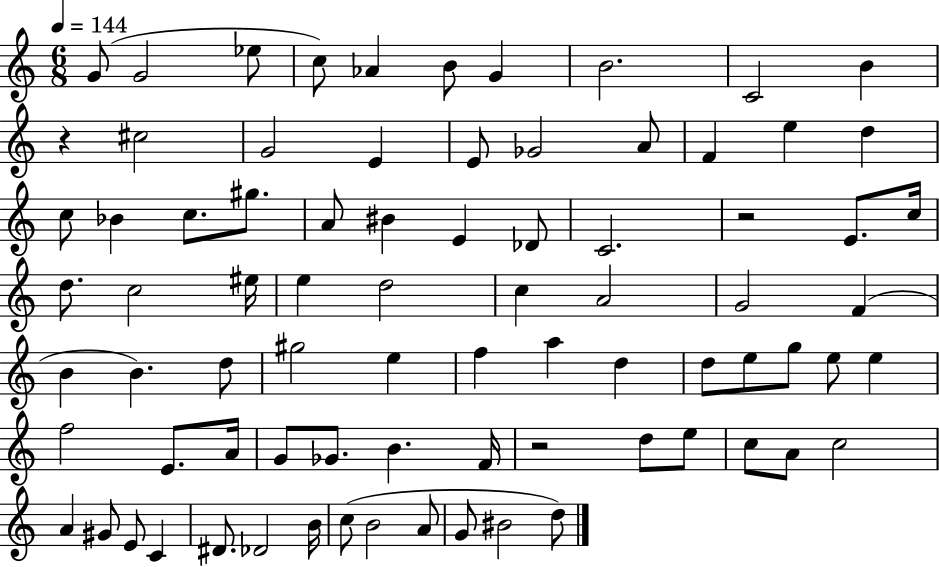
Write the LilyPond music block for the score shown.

{
  \clef treble
  \numericTimeSignature
  \time 6/8
  \key c \major
  \tempo 4 = 144
  g'8( g'2 ees''8 | c''8) aes'4 b'8 g'4 | b'2. | c'2 b'4 | \break r4 cis''2 | g'2 e'4 | e'8 ges'2 a'8 | f'4 e''4 d''4 | \break c''8 bes'4 c''8. gis''8. | a'8 bis'4 e'4 des'8 | c'2. | r2 e'8. c''16 | \break d''8. c''2 eis''16 | e''4 d''2 | c''4 a'2 | g'2 f'4( | \break b'4 b'4.) d''8 | gis''2 e''4 | f''4 a''4 d''4 | d''8 e''8 g''8 e''8 e''4 | \break f''2 e'8. a'16 | g'8 ges'8. b'4. f'16 | r2 d''8 e''8 | c''8 a'8 c''2 | \break a'4 gis'8 e'8 c'4 | dis'8. des'2 b'16 | c''8( b'2 a'8 | g'8 bis'2 d''8) | \break \bar "|."
}